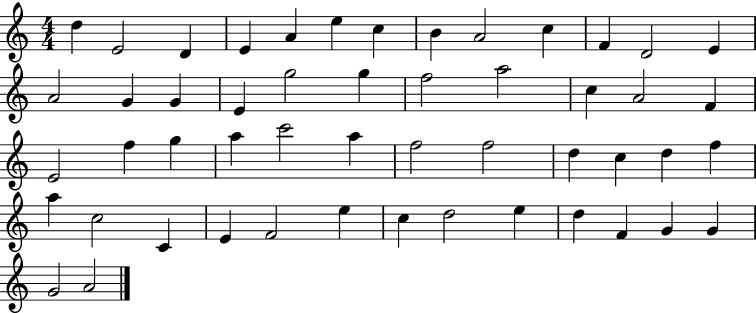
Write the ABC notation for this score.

X:1
T:
M:4/4
L:1/8
K:C
d2 E4 D2 | E2 A2 e2 c2 | B2 A4 c2 | F2 D4 E2 |
A4 G2 G2 | E2 g4 g2 | f4 a4 | c2 A4 F2 |
E4 f2 g2 | a2 c'4 a2 | f4 f4 | d2 c2 d2 f2 |
a2 c4 C2 | E2 F4 e2 | c2 d4 e2 | d2 F2 G2 G2 |
G4 A4 |]